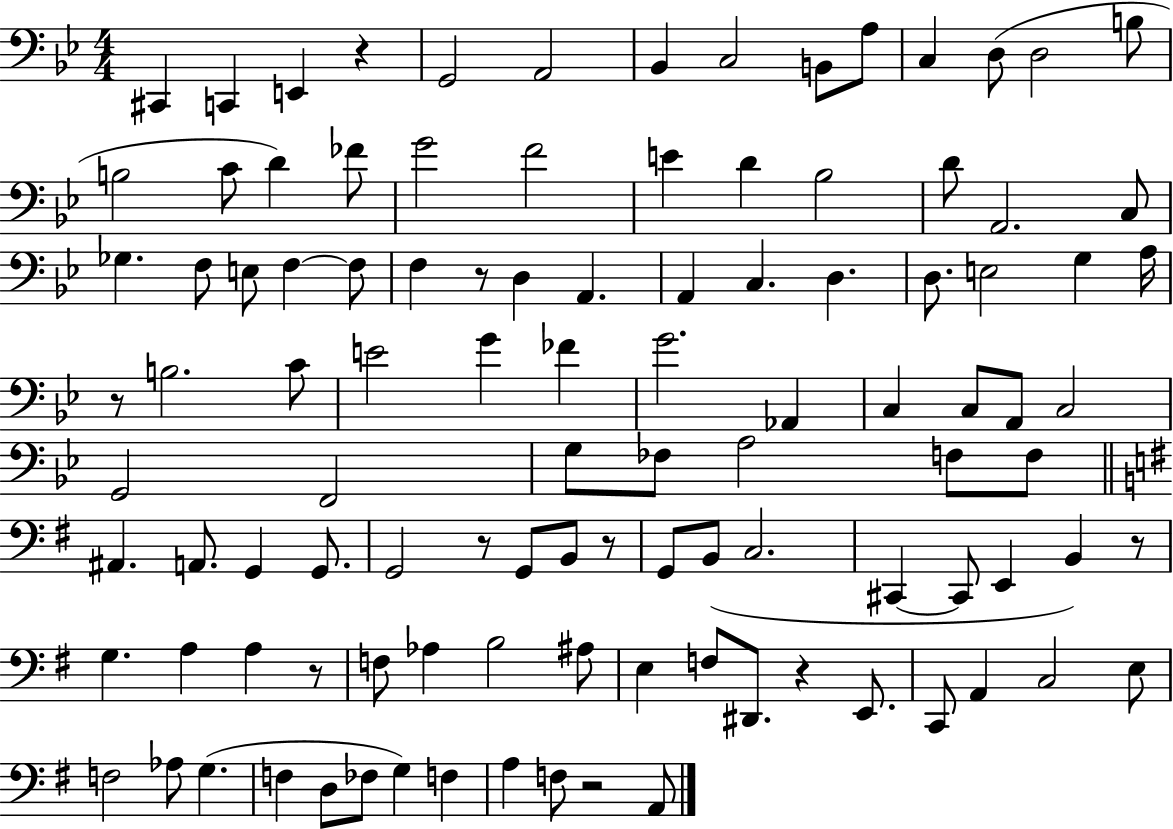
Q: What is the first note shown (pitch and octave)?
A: C#2